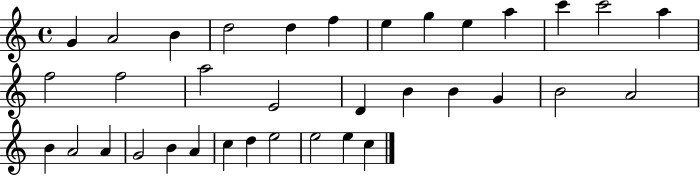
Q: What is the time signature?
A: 4/4